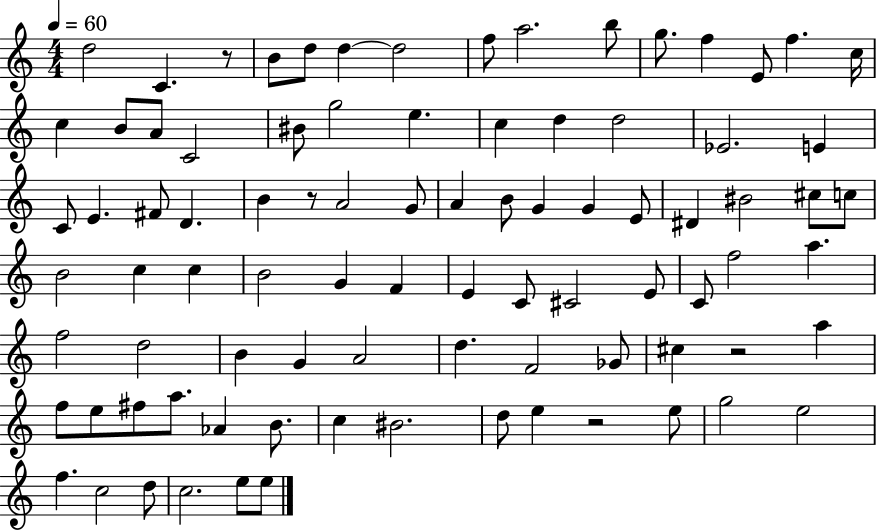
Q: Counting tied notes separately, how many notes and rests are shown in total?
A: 88